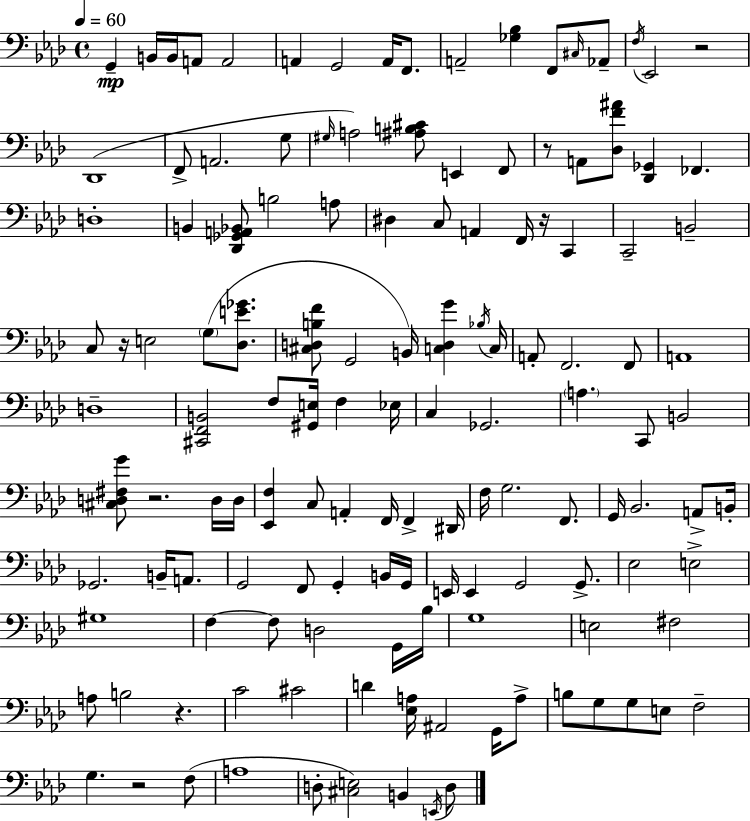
{
  \clef bass
  \time 4/4
  \defaultTimeSignature
  \key f \minor
  \tempo 4 = 60
  g,4--\mp b,16 b,16 a,8 a,2 | a,4 g,2 a,16 f,8. | a,2-- <ges bes>4 f,8 \grace { cis16 } aes,8-- | \acciaccatura { f16 } ees,2 r2 | \break des,1( | f,8-> a,2. g8 | \grace { gis16 } a2) <ais b cis'>8 e,4 f,8 | r8 a,8 <des f' ais'>8 <des, ges,>4 fes,4. | \break d1-. | b,4 <des, ges, a, bes,>8 b2 a8 | dis4 c8 a,4 f,16 r16 c,4 | c,2-- b,2-- | \break c8 r16 e2 \parenthesize g8( <des e' ges'>8. | <cis d b f'>8 g,2 b,16) <c d g'>4 \acciaccatura { bes16 } c16 | a,8-. f,2. f,8 | a,1 | \break d1-- | <cis, f, b,>2 f8 <gis, e>16 f4 ees16 | c4 ges,2. | \parenthesize a4. c,8 b,2 | \break <cis d fis g'>8 r2. d16 d16 | <ees, f>4 c8 a,4-. f,16 f,4-> dis,16 | f16 g2. f,8. | g,16 bes,2. a,8-> b,16-. | \break ges,2. b,16-- a,8. | g,2 f,8 g,4-. b,16 g,16 | e,16 e,4 g,2 g,8.-> | ees2 e2-> | \break gis1 | f4~ f8 d2 g,16 bes16 | g1 | e2 fis2 | \break a8 b2 r4. | c'2 cis'2 | d'4 <ees a>16 ais,2 g,16 a8-> | b8 g8 g8 e8 f2-- | \break g4. r2 f8( | a1 | d8-. <cis e>2) b,4 \acciaccatura { e,16 } d8 | \bar "|."
}